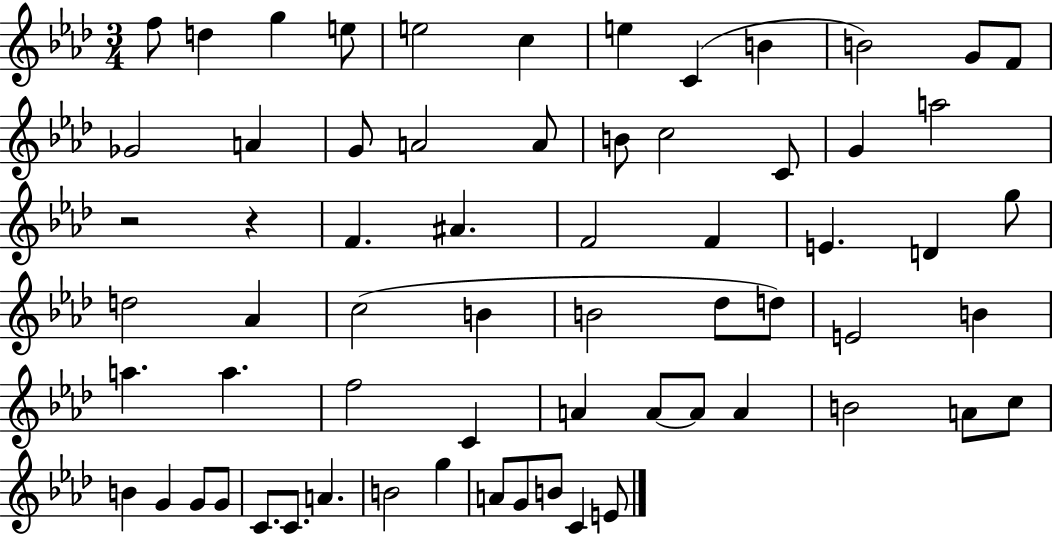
F5/e D5/q G5/q E5/e E5/h C5/q E5/q C4/q B4/q B4/h G4/e F4/e Gb4/h A4/q G4/e A4/h A4/e B4/e C5/h C4/e G4/q A5/h R/h R/q F4/q. A#4/q. F4/h F4/q E4/q. D4/q G5/e D5/h Ab4/q C5/h B4/q B4/h Db5/e D5/e E4/h B4/q A5/q. A5/q. F5/h C4/q A4/q A4/e A4/e A4/q B4/h A4/e C5/e B4/q G4/q G4/e G4/e C4/e. C4/e. A4/q. B4/h G5/q A4/e G4/e B4/e C4/q E4/e